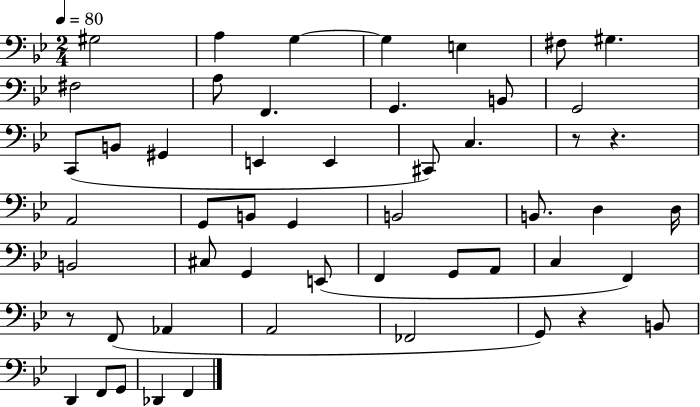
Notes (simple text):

G#3/h A3/q G3/q G3/q E3/q F#3/e G#3/q. F#3/h A3/e F2/q. G2/q. B2/e G2/h C2/e B2/e G#2/q E2/q E2/q C#2/e C3/q. R/e R/q. A2/h G2/e B2/e G2/q B2/h B2/e. D3/q D3/s B2/h C#3/e G2/q E2/e F2/q G2/e A2/e C3/q F2/q R/e F2/e Ab2/q A2/h Fb2/h G2/e R/q B2/e D2/q F2/e G2/e Db2/q F2/q